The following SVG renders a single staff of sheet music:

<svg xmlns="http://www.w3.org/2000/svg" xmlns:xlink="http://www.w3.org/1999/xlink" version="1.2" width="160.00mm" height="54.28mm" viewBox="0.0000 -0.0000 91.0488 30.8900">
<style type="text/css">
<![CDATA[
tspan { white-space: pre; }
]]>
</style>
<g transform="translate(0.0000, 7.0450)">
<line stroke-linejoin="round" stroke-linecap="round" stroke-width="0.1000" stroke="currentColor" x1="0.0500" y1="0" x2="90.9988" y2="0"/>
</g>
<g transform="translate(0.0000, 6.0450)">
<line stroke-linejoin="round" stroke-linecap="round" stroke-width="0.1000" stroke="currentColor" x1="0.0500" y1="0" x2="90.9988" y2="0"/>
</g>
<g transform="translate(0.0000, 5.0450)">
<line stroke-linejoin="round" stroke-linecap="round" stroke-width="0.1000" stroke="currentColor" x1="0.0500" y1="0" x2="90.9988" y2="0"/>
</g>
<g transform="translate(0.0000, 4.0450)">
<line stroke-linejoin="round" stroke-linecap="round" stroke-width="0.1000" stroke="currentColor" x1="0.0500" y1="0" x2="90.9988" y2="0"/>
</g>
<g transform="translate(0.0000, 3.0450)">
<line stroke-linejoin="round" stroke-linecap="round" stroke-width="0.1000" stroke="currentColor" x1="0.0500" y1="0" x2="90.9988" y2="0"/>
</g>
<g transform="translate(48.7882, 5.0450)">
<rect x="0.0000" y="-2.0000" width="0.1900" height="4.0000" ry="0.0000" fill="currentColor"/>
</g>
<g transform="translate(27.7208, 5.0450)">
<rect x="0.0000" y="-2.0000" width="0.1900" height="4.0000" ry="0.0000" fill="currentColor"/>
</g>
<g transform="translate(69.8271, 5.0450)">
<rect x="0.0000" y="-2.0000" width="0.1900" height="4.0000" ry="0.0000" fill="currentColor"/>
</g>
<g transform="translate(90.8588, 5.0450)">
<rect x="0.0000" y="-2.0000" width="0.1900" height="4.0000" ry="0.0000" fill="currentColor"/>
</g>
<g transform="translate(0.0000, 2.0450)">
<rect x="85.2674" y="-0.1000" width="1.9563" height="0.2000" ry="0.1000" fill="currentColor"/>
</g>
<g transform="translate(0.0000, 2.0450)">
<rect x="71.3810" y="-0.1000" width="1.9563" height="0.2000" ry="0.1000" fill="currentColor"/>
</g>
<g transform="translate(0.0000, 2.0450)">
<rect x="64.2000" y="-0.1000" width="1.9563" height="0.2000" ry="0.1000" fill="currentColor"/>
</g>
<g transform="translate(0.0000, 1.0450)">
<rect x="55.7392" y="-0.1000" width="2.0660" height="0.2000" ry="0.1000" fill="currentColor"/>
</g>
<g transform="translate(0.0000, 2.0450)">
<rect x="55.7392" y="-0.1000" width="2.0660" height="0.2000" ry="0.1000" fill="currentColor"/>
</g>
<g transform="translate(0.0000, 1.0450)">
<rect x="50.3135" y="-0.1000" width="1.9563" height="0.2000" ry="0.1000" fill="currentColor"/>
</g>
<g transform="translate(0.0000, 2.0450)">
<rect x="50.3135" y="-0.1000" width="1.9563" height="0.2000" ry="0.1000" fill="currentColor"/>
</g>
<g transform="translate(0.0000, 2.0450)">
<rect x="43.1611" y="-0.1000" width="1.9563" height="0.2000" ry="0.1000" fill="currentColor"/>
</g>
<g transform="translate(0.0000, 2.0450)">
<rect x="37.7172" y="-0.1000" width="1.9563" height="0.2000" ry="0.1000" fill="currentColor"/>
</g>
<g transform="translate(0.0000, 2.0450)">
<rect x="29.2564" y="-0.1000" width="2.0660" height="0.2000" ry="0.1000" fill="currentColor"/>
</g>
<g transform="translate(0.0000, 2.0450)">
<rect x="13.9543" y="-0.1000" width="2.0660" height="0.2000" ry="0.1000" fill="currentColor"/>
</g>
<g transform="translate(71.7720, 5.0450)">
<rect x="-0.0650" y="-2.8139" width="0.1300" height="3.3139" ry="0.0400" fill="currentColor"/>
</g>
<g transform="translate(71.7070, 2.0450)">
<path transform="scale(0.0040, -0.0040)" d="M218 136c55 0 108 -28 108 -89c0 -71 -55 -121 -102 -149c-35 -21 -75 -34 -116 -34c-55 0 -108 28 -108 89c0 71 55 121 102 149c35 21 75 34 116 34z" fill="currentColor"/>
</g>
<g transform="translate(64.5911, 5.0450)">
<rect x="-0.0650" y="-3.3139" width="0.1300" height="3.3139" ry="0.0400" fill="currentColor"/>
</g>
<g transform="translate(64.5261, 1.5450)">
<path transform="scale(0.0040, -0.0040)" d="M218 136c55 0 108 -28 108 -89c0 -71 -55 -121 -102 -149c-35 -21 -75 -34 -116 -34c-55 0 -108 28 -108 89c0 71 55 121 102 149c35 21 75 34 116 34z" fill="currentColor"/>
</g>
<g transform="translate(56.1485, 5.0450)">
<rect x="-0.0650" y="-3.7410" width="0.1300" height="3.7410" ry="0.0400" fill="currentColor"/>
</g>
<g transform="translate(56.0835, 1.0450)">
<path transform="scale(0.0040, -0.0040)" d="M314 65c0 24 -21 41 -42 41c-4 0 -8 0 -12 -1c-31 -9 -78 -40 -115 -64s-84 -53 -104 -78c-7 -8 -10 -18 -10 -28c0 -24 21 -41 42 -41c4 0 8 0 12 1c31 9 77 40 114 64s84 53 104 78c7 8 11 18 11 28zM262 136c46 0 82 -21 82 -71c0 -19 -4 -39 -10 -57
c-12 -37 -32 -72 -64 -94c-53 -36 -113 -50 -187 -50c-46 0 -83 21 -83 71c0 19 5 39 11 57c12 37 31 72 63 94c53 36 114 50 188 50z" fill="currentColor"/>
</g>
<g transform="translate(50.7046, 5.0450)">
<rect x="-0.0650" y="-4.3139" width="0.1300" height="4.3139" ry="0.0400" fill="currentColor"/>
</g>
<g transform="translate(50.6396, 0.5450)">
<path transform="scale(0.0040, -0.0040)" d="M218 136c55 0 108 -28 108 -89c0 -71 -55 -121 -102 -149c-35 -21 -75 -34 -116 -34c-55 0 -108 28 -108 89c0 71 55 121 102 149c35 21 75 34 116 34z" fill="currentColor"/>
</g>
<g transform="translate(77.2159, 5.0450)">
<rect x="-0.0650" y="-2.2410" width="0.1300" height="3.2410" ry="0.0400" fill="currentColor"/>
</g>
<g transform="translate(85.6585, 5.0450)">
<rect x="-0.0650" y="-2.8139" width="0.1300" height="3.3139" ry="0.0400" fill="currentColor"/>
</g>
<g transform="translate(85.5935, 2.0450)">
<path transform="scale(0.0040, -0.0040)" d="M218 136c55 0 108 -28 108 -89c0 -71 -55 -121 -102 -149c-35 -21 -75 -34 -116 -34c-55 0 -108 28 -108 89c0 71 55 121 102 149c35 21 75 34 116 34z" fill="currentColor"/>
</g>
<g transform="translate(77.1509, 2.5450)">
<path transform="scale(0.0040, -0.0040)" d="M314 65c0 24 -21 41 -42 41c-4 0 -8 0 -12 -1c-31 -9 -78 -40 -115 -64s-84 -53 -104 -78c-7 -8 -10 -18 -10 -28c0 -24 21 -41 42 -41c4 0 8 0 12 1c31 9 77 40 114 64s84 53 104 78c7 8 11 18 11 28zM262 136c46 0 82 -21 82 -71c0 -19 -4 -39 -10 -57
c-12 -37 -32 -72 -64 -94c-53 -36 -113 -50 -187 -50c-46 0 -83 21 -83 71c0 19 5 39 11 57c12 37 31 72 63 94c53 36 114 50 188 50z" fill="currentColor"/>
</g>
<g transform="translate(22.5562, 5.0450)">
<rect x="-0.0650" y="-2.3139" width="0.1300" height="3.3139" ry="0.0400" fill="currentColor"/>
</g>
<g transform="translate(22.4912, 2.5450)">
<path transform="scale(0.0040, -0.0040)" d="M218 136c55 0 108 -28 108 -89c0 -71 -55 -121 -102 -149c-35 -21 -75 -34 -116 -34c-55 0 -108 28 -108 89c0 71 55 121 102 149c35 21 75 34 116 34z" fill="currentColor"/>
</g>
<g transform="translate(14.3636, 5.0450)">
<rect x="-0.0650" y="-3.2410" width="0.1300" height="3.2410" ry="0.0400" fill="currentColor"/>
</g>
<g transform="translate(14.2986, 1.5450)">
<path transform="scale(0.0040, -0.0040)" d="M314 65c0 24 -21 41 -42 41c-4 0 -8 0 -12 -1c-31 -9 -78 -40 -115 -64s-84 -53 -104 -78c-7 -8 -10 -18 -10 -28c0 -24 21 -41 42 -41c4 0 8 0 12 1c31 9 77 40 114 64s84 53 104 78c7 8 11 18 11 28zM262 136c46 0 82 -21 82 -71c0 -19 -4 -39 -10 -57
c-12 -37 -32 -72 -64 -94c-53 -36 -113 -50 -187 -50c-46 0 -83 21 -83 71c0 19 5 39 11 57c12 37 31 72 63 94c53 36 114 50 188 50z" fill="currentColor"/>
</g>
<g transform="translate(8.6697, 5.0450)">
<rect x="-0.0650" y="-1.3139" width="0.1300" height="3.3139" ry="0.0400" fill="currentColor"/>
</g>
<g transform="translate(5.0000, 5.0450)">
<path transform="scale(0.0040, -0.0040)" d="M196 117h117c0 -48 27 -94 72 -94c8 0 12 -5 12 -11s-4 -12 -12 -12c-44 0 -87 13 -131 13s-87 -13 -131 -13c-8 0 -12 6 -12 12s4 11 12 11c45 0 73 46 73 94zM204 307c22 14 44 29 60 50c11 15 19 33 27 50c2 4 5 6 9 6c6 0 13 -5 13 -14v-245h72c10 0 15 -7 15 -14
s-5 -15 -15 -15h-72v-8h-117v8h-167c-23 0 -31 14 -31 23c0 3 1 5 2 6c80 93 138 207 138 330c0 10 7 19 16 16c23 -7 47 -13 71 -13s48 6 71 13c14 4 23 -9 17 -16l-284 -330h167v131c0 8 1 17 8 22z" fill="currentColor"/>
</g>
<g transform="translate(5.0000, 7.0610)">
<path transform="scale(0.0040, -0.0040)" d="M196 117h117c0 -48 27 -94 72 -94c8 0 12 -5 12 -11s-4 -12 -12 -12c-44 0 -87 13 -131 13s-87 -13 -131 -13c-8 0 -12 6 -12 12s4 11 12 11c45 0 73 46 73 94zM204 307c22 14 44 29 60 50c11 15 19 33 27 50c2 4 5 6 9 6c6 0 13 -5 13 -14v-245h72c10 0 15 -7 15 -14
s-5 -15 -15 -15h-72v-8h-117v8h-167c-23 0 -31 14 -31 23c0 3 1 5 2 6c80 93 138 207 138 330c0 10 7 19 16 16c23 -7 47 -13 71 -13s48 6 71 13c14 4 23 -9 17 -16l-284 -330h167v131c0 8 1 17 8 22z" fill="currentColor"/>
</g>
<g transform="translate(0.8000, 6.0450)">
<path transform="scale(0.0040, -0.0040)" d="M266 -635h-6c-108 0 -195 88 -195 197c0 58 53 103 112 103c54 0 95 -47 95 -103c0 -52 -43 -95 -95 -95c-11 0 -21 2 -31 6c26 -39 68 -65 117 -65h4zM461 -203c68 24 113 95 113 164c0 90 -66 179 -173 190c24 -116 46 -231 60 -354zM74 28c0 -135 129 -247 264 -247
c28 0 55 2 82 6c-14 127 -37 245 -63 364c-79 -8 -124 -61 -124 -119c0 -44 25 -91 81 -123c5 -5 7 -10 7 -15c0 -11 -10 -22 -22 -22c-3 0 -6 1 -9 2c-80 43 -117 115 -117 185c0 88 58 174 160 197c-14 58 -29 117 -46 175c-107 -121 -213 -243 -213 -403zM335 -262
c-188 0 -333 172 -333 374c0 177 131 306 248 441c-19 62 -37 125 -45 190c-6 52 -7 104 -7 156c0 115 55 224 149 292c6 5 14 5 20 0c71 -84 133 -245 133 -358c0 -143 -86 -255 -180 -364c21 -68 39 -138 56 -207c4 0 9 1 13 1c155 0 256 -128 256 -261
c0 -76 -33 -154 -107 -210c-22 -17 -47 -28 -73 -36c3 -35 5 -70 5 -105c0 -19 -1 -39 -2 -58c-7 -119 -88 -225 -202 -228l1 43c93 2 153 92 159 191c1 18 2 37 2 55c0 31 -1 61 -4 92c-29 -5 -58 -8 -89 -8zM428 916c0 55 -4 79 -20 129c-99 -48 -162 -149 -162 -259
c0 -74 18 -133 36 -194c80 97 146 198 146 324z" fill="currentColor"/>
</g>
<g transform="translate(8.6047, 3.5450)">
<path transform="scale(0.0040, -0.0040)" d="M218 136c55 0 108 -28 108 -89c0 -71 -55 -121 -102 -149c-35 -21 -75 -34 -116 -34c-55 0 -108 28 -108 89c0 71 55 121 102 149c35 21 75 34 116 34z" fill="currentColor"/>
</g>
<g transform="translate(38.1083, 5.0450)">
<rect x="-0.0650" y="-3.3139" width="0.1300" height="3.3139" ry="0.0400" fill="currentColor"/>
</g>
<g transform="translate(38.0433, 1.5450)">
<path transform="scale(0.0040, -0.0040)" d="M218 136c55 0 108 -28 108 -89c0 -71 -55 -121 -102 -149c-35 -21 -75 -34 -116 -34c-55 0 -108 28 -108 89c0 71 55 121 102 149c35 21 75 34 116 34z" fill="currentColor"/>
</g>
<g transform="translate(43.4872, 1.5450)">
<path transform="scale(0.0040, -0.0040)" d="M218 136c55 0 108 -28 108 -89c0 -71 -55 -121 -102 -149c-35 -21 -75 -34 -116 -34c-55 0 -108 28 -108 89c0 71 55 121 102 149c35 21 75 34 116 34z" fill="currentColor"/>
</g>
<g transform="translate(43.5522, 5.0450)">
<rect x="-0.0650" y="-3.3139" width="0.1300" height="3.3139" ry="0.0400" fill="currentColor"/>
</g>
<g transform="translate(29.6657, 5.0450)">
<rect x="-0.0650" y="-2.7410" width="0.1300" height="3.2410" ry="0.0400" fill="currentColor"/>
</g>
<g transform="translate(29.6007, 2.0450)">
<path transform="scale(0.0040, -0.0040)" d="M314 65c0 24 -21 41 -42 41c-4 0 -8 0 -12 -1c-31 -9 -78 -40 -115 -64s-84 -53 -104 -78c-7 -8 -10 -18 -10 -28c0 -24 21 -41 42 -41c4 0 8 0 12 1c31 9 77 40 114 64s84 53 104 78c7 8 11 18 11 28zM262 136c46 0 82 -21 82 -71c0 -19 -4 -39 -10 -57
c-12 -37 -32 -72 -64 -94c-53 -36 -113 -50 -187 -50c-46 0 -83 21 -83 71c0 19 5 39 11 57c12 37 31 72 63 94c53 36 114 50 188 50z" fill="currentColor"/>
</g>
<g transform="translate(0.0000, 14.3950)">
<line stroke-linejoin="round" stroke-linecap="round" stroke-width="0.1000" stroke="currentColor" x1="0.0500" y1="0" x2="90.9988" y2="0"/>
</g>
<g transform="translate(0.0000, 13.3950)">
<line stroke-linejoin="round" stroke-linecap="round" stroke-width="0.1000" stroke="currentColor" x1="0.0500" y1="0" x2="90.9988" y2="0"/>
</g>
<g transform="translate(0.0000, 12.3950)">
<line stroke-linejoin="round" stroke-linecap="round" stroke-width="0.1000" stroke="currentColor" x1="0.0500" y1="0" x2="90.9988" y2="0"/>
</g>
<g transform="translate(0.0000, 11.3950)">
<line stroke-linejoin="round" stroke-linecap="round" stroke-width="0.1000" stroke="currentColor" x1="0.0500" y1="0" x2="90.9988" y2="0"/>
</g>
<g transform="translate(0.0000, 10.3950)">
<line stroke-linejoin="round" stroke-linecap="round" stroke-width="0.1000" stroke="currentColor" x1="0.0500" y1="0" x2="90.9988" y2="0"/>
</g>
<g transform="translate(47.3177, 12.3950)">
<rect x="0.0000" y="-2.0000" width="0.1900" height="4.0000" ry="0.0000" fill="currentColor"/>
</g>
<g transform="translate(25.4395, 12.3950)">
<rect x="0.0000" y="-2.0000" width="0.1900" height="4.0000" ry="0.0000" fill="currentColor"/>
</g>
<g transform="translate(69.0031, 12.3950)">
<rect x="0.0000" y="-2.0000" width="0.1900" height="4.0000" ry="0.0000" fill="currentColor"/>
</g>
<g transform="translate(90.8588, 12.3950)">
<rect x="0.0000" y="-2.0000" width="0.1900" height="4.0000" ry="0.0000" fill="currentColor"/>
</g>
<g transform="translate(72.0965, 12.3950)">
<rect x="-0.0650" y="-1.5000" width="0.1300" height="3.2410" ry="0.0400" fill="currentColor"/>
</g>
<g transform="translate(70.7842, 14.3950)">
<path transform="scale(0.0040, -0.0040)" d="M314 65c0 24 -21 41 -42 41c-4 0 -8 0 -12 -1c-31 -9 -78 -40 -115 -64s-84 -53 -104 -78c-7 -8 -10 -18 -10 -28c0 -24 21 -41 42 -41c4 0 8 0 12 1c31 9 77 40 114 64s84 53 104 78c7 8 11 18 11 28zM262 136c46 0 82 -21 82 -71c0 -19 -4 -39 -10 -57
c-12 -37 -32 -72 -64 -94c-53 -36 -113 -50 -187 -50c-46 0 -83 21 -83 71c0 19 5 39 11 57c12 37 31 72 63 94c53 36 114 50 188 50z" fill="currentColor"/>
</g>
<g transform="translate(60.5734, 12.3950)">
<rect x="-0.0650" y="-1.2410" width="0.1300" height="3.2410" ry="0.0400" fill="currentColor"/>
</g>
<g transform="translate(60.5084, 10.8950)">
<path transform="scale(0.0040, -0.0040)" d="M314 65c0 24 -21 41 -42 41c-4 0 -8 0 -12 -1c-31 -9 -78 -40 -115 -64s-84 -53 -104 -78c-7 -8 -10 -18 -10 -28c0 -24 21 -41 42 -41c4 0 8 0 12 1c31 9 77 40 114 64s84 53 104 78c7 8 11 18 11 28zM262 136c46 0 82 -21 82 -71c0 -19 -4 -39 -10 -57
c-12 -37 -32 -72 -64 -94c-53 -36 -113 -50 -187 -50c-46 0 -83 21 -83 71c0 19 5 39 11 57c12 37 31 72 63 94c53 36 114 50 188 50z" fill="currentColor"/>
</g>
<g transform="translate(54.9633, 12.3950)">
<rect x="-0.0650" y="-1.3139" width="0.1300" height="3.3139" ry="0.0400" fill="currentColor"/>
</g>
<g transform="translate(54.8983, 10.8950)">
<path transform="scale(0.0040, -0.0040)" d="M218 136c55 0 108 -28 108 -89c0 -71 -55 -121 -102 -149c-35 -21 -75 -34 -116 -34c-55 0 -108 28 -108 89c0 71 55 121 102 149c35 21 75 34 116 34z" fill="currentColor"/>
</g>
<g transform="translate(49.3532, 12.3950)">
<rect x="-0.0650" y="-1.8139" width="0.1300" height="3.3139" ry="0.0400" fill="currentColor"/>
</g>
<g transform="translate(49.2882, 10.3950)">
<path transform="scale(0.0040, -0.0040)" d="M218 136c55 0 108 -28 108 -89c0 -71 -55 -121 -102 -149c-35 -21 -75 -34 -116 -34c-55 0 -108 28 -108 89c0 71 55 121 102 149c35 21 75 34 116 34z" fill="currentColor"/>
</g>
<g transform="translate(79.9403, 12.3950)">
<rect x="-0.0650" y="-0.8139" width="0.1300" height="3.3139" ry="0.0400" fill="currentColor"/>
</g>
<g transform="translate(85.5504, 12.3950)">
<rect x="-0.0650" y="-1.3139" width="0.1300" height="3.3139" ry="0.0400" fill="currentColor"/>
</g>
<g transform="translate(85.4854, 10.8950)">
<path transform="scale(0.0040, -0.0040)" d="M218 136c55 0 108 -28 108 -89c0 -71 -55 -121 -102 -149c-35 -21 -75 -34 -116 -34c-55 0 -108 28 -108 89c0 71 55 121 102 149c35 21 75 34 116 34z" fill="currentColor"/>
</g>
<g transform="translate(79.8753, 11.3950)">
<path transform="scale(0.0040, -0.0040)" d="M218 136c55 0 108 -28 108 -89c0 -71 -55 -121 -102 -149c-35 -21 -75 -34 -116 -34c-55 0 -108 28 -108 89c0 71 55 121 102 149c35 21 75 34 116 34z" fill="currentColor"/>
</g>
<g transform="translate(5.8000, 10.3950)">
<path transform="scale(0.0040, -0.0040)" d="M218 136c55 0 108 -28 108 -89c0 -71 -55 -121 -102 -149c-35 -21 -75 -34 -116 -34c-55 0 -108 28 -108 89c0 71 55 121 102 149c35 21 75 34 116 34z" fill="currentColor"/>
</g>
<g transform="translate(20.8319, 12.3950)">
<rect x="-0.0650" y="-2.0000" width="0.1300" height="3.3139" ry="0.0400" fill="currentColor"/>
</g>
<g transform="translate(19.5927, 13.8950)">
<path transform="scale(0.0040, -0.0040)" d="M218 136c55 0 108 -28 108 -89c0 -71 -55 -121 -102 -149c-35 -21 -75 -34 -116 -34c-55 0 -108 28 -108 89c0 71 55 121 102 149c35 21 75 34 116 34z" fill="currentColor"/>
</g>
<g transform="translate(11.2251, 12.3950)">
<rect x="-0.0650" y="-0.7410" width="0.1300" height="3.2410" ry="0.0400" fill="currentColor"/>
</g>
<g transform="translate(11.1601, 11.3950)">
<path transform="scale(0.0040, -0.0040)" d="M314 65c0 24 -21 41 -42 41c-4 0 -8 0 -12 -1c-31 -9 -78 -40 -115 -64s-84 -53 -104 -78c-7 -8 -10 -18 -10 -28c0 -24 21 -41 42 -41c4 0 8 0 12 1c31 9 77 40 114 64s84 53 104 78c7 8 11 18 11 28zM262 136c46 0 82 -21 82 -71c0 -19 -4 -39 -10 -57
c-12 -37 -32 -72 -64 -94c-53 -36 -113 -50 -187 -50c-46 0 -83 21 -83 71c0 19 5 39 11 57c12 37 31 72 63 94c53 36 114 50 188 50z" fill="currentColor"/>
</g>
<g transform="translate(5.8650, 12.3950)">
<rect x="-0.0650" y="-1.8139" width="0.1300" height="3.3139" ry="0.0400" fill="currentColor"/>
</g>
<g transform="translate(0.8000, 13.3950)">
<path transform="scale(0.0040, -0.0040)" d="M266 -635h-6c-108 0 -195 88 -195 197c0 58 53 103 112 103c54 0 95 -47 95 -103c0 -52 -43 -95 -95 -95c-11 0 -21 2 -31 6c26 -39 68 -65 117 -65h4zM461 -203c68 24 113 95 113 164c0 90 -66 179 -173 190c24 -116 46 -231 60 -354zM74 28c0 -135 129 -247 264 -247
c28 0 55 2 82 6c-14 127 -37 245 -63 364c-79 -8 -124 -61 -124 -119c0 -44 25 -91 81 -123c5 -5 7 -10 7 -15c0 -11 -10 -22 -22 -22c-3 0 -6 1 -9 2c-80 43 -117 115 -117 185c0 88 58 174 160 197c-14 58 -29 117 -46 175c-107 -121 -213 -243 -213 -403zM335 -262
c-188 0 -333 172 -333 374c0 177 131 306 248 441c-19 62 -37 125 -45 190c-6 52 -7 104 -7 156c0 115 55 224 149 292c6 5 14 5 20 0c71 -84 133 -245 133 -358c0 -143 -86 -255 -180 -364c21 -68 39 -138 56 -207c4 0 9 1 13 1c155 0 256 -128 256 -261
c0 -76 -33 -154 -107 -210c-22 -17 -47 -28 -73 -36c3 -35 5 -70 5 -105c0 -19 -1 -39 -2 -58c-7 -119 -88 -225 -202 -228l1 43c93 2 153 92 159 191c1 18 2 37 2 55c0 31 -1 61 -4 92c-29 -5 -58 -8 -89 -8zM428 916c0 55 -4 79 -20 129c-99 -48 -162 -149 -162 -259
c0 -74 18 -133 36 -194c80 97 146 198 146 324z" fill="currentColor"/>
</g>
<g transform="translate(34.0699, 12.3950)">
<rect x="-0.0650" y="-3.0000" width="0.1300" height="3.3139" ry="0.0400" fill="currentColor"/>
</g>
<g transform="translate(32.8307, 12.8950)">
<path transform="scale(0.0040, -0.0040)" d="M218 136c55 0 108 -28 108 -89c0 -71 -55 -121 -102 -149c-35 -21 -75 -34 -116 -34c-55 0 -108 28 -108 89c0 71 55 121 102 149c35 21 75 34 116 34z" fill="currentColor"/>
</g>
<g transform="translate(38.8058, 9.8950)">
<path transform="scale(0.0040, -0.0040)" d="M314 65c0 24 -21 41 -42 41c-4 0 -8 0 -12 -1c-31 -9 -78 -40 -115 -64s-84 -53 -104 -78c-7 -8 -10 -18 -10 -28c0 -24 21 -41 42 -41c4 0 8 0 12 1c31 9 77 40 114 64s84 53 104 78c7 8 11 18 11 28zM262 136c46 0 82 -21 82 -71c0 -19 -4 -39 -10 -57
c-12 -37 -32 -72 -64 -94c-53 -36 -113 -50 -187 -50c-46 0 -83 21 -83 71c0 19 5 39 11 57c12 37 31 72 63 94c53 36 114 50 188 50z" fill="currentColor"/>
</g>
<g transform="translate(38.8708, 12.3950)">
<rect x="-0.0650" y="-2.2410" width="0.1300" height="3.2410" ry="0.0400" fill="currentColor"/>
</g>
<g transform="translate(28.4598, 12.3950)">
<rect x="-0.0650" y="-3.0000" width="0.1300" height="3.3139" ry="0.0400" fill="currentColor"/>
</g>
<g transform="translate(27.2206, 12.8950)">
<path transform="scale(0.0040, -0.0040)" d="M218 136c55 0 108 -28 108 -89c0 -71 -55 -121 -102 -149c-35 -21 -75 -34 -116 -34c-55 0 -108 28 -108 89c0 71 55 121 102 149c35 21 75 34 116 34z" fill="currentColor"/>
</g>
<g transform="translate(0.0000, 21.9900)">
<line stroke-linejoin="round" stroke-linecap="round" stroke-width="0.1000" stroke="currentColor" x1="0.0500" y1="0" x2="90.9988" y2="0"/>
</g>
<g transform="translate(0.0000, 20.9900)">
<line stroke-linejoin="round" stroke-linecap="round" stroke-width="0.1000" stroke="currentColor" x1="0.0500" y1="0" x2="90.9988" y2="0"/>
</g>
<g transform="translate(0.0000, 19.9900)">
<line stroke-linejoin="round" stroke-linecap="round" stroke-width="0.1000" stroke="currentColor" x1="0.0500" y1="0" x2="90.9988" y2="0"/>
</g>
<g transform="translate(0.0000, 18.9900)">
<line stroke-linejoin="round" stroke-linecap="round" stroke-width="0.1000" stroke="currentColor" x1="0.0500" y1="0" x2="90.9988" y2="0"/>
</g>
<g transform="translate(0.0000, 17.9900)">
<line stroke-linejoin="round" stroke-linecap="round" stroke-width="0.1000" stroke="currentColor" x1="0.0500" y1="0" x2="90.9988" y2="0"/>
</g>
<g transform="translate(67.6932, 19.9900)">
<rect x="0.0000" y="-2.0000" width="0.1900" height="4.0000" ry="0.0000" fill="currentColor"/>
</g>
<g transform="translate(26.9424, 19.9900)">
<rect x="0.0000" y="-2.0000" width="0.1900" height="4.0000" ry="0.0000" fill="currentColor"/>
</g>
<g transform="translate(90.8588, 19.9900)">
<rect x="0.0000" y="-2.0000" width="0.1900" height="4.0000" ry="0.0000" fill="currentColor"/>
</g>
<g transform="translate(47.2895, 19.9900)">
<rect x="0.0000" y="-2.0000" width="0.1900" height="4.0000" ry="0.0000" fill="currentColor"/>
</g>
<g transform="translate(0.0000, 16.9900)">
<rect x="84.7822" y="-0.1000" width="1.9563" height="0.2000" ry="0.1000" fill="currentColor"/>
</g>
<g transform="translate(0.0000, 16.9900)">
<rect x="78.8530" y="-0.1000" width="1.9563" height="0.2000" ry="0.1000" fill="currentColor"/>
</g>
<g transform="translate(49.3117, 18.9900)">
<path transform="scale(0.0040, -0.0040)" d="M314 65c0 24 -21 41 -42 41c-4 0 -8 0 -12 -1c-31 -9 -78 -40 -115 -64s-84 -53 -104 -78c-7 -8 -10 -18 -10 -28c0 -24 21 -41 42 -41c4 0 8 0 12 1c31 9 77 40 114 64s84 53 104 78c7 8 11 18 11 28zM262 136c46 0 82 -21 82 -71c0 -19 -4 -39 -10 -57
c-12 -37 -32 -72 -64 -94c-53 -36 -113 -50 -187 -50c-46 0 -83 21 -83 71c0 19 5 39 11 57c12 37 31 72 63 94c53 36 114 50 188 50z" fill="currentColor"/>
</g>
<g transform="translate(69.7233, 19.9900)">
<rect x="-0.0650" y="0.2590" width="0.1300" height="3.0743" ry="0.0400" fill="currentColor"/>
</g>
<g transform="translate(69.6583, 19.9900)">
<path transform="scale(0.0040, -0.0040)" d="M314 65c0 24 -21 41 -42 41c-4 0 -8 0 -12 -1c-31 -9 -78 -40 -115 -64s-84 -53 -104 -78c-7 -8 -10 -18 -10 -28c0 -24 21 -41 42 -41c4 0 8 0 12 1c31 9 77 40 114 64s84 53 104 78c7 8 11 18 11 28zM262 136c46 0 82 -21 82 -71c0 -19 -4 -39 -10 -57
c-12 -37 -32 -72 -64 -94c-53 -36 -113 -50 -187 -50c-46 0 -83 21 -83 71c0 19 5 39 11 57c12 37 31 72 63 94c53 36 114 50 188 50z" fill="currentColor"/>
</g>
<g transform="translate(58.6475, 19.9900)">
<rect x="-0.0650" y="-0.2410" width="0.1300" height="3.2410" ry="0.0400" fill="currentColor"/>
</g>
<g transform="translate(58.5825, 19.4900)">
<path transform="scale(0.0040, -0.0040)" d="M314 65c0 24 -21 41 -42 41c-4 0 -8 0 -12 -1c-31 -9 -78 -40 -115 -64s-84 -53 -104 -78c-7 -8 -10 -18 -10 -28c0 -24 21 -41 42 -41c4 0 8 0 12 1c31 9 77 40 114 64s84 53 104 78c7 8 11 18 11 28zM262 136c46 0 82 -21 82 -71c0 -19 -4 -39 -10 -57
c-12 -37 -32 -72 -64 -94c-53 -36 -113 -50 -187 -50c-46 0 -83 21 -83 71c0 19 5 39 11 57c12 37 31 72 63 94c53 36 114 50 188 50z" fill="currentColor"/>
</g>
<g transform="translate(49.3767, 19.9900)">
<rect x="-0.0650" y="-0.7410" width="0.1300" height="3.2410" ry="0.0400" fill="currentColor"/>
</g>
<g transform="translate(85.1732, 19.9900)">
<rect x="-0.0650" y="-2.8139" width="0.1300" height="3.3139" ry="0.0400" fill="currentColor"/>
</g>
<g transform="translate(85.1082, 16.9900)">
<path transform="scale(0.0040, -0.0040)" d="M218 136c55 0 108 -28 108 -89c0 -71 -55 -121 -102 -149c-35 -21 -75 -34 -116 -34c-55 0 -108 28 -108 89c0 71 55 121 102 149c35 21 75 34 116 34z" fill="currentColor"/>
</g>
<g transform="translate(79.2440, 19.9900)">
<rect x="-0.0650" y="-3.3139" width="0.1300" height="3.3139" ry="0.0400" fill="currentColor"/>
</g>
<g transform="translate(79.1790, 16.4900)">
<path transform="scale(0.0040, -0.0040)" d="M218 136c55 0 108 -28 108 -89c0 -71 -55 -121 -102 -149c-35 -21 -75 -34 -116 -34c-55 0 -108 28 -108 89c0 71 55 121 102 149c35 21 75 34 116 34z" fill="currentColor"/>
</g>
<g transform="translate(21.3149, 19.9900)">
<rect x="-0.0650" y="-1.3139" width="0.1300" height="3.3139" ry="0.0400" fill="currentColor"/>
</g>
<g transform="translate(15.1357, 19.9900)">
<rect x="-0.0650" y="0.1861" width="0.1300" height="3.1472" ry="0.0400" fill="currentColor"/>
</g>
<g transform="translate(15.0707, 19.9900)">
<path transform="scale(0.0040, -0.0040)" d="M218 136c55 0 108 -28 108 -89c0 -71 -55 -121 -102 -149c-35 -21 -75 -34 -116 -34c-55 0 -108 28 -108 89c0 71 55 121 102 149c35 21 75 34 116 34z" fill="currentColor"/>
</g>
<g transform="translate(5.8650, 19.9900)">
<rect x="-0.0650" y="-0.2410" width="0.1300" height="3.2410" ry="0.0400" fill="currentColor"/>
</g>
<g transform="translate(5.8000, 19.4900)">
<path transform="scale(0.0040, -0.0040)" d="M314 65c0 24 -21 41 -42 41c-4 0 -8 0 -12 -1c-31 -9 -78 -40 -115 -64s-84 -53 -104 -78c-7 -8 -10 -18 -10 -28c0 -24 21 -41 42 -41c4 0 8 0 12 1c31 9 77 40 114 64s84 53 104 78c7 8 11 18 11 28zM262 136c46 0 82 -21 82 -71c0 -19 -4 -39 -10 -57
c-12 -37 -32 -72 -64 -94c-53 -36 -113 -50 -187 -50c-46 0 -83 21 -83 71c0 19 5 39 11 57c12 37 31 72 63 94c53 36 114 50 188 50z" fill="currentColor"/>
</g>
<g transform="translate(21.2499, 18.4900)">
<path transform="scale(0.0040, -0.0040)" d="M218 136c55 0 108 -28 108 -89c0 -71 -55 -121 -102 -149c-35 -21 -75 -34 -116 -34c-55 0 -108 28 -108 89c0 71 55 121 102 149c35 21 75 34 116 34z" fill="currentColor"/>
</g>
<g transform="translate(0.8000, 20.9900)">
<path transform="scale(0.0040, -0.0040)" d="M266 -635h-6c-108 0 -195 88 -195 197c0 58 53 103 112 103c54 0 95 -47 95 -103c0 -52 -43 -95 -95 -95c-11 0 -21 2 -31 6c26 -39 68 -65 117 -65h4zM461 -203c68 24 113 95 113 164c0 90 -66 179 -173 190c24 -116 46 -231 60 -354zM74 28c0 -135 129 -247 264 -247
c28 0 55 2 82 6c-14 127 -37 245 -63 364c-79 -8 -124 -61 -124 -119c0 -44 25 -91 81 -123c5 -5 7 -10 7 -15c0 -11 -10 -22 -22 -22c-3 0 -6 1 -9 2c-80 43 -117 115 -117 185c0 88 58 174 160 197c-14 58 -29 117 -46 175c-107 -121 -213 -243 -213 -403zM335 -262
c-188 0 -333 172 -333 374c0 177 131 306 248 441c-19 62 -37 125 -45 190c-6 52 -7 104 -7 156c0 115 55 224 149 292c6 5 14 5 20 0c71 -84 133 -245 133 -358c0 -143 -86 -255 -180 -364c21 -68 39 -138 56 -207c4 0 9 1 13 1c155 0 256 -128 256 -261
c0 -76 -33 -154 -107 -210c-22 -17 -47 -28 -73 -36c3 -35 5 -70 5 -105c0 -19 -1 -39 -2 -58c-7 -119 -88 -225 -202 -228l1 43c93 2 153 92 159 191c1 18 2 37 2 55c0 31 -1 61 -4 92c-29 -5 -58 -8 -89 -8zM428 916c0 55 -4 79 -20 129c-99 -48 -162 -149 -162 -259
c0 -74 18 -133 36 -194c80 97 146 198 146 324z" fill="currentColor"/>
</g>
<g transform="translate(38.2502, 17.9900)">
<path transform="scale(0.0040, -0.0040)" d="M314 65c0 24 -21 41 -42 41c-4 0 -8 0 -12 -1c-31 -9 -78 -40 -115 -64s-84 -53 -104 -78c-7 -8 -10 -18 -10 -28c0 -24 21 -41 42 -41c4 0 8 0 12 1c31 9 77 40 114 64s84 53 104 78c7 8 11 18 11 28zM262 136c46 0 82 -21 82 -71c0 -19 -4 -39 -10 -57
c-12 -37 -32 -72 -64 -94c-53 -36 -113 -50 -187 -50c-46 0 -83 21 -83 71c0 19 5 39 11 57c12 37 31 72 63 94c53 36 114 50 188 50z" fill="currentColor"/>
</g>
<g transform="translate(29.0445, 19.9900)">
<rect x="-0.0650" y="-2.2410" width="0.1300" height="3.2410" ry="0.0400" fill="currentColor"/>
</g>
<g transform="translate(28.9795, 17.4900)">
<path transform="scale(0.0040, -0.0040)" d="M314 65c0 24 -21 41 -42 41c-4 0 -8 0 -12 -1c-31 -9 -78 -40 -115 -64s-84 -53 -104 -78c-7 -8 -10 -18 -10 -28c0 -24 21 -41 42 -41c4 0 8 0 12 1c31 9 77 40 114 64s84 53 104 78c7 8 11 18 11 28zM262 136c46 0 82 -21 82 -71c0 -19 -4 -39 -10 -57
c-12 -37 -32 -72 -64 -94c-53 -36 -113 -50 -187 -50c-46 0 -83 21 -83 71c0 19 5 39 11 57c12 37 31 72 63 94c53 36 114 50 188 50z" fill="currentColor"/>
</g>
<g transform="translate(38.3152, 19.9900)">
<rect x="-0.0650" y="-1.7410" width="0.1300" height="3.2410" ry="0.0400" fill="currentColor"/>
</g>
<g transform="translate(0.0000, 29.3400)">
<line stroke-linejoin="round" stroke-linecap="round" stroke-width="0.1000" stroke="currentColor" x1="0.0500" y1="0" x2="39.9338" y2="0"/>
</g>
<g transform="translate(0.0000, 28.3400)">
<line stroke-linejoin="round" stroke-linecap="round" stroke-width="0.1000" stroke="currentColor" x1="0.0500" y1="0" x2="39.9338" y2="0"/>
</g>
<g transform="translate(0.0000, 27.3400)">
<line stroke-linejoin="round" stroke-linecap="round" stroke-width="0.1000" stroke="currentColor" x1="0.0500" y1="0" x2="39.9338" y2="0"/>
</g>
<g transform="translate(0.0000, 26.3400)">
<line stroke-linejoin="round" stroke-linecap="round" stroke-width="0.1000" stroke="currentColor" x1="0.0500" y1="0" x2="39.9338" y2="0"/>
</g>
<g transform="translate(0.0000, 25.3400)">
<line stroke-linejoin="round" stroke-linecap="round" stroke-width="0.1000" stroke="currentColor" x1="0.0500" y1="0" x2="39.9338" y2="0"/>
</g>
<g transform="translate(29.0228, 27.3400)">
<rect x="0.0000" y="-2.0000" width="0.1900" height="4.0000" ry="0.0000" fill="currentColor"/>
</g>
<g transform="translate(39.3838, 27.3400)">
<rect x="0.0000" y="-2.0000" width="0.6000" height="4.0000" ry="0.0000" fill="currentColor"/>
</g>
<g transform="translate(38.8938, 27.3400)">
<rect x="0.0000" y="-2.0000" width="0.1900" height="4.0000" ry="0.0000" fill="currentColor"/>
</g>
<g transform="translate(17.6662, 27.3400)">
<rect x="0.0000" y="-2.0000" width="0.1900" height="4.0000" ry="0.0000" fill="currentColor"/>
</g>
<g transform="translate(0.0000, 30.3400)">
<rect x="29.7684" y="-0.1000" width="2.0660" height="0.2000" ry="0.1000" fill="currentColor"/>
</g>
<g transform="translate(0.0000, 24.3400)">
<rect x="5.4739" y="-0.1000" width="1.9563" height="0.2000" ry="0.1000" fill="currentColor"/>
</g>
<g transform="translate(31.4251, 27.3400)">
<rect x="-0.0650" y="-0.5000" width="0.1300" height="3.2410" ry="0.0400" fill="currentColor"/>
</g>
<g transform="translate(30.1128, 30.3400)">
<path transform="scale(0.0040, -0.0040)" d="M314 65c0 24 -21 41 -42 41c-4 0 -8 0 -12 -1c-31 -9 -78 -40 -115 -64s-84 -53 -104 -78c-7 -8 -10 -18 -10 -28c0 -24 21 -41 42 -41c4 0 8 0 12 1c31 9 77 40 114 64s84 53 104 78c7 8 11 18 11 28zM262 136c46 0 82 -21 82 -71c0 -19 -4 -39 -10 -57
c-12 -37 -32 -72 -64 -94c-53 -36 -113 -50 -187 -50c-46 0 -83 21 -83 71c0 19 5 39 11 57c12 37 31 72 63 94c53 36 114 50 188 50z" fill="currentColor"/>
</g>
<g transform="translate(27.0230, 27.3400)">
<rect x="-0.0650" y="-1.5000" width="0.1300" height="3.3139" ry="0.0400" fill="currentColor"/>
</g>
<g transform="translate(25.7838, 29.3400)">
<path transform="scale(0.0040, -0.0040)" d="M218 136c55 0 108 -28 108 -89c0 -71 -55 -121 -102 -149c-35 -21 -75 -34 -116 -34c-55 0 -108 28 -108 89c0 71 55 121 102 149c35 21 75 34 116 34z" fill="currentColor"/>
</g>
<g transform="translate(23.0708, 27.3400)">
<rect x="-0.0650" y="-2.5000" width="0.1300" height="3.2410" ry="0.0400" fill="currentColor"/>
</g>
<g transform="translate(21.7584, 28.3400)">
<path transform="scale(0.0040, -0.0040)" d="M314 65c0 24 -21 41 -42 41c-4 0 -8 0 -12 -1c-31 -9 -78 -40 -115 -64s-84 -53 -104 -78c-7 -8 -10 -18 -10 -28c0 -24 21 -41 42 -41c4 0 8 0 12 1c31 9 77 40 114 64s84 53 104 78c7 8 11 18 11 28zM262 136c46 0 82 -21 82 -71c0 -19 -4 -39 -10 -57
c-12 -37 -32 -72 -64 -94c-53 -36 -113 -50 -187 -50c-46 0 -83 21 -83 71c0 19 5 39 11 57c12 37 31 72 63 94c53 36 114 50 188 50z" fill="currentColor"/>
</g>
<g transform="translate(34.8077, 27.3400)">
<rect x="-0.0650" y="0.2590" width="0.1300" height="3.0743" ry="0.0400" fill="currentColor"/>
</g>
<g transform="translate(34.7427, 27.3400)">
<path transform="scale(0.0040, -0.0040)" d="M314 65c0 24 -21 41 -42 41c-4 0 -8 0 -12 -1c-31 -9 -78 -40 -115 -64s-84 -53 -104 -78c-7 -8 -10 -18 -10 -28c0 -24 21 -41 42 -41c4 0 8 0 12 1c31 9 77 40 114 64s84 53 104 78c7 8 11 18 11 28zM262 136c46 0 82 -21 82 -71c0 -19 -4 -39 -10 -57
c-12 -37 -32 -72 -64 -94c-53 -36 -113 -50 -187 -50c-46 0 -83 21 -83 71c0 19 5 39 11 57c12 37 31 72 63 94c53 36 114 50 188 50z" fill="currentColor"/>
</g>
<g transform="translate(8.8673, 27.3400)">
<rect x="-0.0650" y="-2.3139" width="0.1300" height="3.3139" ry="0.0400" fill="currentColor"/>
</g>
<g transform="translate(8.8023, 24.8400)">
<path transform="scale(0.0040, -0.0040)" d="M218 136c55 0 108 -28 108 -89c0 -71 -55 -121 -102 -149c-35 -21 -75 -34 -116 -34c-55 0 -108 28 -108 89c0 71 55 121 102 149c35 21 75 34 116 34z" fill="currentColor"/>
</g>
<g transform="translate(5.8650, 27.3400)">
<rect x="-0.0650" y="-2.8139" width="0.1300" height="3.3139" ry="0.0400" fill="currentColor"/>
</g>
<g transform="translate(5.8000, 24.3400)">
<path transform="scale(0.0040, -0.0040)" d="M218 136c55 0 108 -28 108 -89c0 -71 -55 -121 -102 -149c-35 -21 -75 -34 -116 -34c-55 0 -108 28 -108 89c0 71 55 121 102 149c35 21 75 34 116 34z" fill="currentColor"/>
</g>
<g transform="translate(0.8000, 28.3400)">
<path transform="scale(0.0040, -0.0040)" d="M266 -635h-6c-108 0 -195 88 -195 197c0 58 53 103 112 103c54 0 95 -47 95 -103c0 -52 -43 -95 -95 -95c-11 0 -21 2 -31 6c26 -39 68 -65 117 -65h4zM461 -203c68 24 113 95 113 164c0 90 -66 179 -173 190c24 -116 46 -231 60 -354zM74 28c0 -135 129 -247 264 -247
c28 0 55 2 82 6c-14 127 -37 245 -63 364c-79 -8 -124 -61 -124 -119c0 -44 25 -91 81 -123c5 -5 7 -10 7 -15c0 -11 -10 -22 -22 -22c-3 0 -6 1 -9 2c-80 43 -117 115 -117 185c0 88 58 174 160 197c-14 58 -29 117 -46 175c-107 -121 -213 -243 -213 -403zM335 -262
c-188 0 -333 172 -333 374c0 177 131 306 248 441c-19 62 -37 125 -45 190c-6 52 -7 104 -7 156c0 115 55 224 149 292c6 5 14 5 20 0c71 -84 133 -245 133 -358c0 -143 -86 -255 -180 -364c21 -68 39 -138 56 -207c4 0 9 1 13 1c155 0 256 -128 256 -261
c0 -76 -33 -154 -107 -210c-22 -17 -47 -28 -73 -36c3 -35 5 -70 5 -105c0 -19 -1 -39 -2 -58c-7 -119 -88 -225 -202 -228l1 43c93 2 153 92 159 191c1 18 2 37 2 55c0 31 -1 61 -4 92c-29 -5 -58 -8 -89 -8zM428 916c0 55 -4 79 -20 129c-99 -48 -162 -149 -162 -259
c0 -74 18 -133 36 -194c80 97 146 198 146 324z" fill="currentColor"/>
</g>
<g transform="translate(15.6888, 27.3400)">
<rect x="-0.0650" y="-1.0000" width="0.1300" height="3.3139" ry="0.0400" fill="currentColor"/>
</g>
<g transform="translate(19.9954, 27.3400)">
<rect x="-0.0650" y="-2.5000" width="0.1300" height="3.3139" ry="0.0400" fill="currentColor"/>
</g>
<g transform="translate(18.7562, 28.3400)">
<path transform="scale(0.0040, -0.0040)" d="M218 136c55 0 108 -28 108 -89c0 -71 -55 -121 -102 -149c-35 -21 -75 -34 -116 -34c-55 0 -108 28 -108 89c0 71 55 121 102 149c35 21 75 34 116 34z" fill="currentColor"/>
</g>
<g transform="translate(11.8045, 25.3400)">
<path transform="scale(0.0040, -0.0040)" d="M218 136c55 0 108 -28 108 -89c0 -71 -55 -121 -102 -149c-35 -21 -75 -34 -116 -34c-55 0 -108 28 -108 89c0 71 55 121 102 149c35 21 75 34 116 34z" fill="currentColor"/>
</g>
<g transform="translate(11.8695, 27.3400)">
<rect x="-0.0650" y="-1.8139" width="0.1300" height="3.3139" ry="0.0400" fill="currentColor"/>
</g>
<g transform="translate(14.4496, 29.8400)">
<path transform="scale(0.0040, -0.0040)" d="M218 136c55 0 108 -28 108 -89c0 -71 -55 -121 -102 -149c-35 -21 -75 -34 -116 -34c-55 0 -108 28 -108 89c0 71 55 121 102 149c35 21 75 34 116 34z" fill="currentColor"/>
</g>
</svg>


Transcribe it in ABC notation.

X:1
T:
M:4/4
L:1/8
K:C
e2 b4 g2 | a4 b2 b2 | d'2 c'4 b2 | a2 g4 a2 |
f2 d4 F2 | A2 A2 g4 | f2 e2 e4 | E4 d2 e2 |
c4 B2 e2 | g4 f4 | d4 c4 | B4 b2 a2 |
a2 g2 f2 D2 | G2 G4 E2 | C4 B4 |]